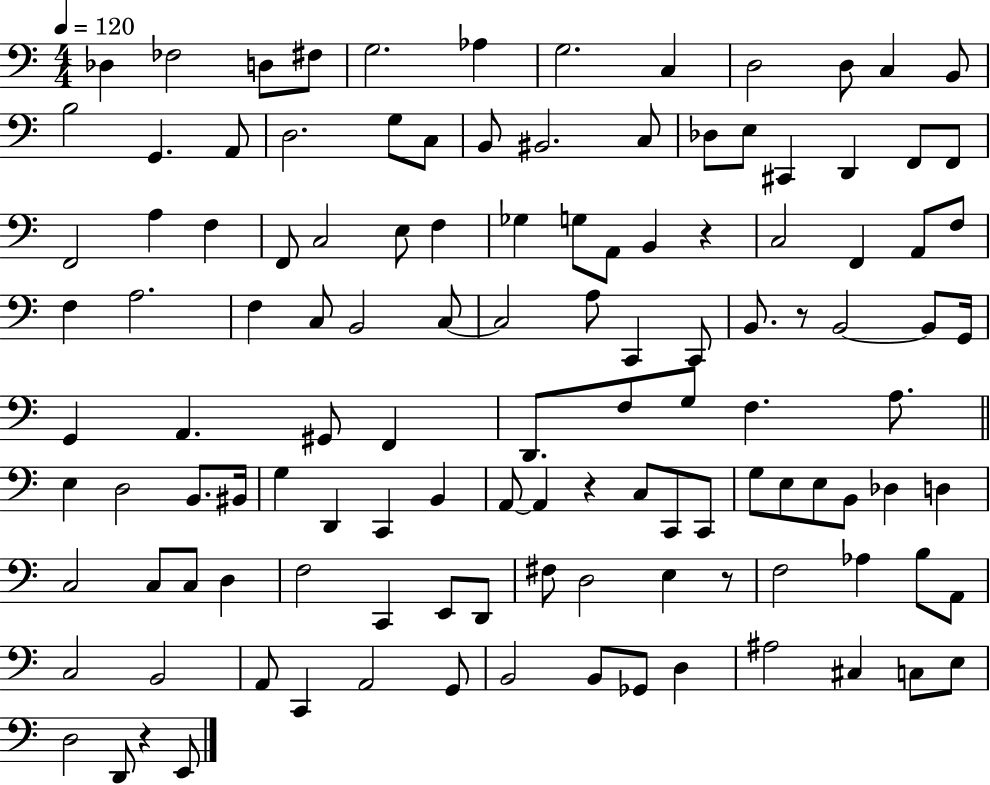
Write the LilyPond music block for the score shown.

{
  \clef bass
  \numericTimeSignature
  \time 4/4
  \key c \major
  \tempo 4 = 120
  des4 fes2 d8 fis8 | g2. aes4 | g2. c4 | d2 d8 c4 b,8 | \break b2 g,4. a,8 | d2. g8 c8 | b,8 bis,2. c8 | des8 e8 cis,4 d,4 f,8 f,8 | \break f,2 a4 f4 | f,8 c2 e8 f4 | ges4 g8 a,8 b,4 r4 | c2 f,4 a,8 f8 | \break f4 a2. | f4 c8 b,2 c8~ | c2 a8 c,4 c,8 | b,8. r8 b,2~ b,8 g,16 | \break g,4 a,4. gis,8 f,4 | d,8. f8 g8 f4. a8. | \bar "||" \break \key a \minor e4 d2 b,8. bis,16 | g4 d,4 c,4 b,4 | a,8~ a,4 r4 c8 c,8 c,8 | g8 e8 e8 b,8 des4 d4 | \break c2 c8 c8 d4 | f2 c,4 e,8 d,8 | fis8 d2 e4 r8 | f2 aes4 b8 a,8 | \break c2 b,2 | a,8 c,4 a,2 g,8 | b,2 b,8 ges,8 d4 | ais2 cis4 c8 e8 | \break d2 d,8 r4 e,8 | \bar "|."
}